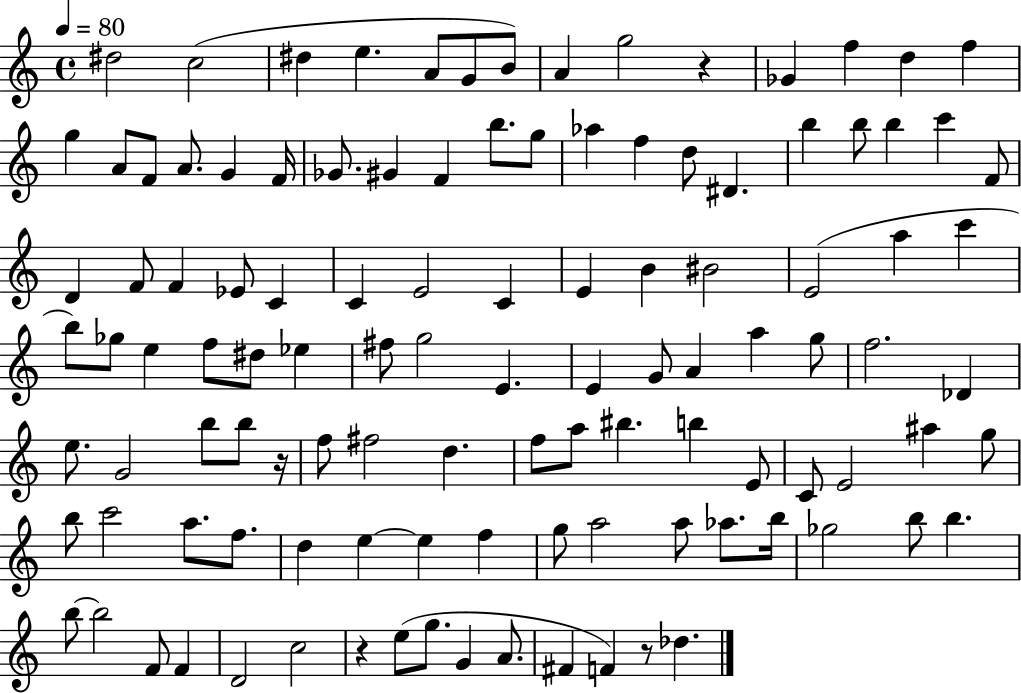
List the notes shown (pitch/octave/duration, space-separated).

D#5/h C5/h D#5/q E5/q. A4/e G4/e B4/e A4/q G5/h R/q Gb4/q F5/q D5/q F5/q G5/q A4/e F4/e A4/e. G4/q F4/s Gb4/e. G#4/q F4/q B5/e. G5/e Ab5/q F5/q D5/e D#4/q. B5/q B5/e B5/q C6/q F4/e D4/q F4/e F4/q Eb4/e C4/q C4/q E4/h C4/q E4/q B4/q B#4/h E4/h A5/q C6/q B5/e Gb5/e E5/q F5/e D#5/e Eb5/q F#5/e G5/h E4/q. E4/q G4/e A4/q A5/q G5/e F5/h. Db4/q E5/e. G4/h B5/e B5/e R/s F5/e F#5/h D5/q. F5/e A5/e B#5/q. B5/q E4/e C4/e E4/h A#5/q G5/e B5/e C6/h A5/e. F5/e. D5/q E5/q E5/q F5/q G5/e A5/h A5/e Ab5/e. B5/s Gb5/h B5/e B5/q. B5/e B5/h F4/e F4/q D4/h C5/h R/q E5/e G5/e. G4/q A4/e. F#4/q F4/q R/e Db5/q.